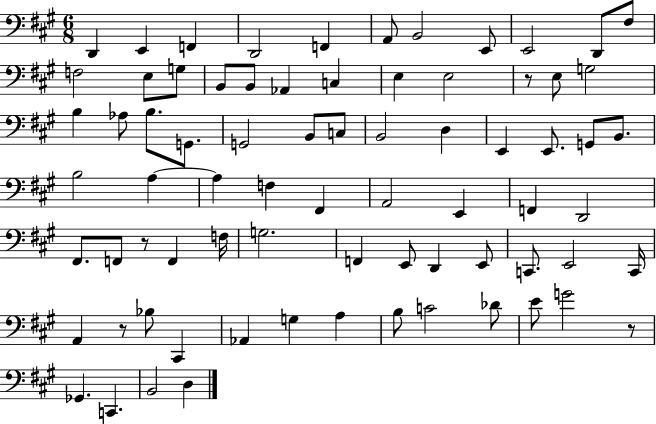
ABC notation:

X:1
T:
M:6/8
L:1/8
K:A clef=bass
D,,2 E,,2 =F,,2 | D,,4 =F,,2 | A,, B,,4 E,, | E,,4 D,, F, |
=F,4 E, =G, | B,, B,, _A,,2 =C,2 | E,2 E,4 | z E, =G,4 |
B,2 _A, B,3/2 =G,,3/2 | =G,,4 B,, =C, | B,,4 D,2 | E,,2 E,,3/2 =G,, B,,3/2 |
B,4 A,2- | A,2 =F,2 ^F,,2 | A,,4 E,,2 | =F,,2 D,,4 |
F,,3/2 =F,, z =F,,2 =F,/2 | =G,6 | =F,,2 E,, D,,2 E,, | =C,,3/2 E,,4 =C,,/2 |
A,,2 z _B, C,,2 | _A,,2 =G,2 =A,2 | B, =C4 _D | E =G4 z |
_G,,3 =C,,3 | B,,4 D,2 |]